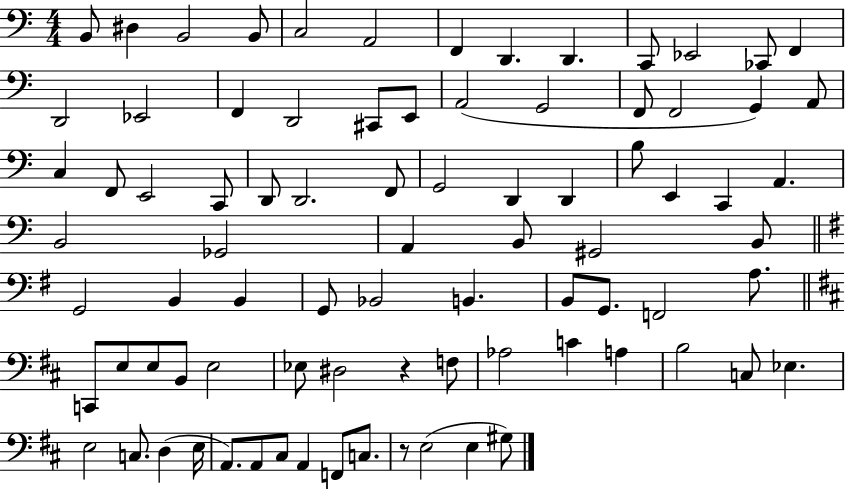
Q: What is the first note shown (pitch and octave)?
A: B2